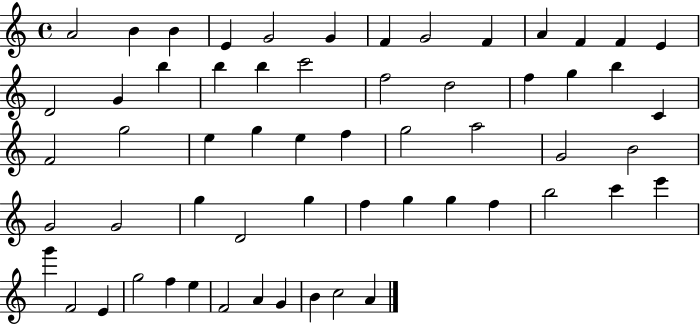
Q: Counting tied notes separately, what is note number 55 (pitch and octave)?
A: A4